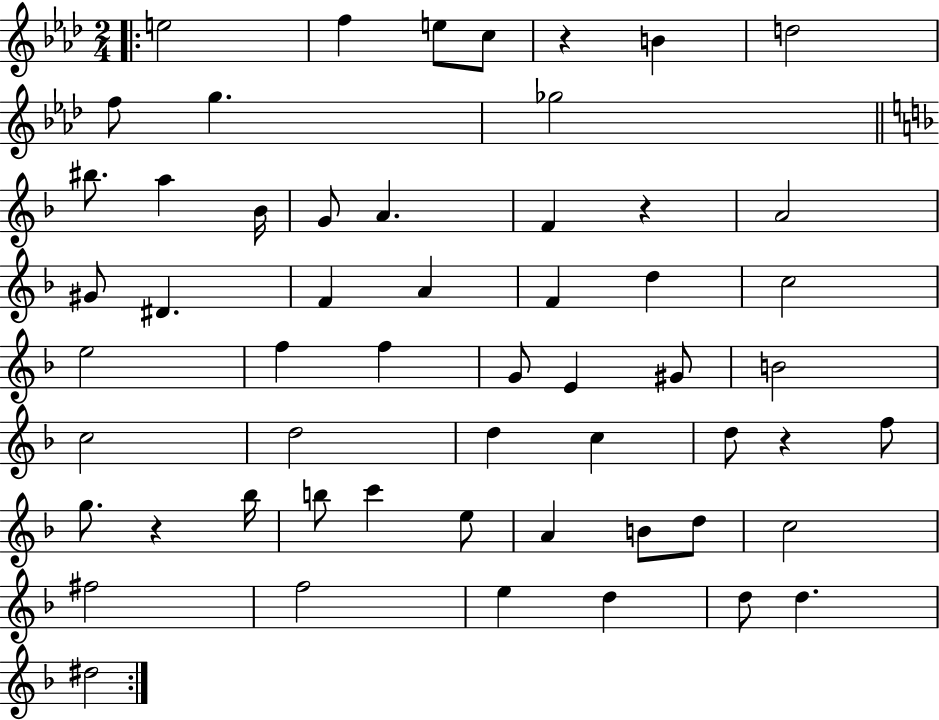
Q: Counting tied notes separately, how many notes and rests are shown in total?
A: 56